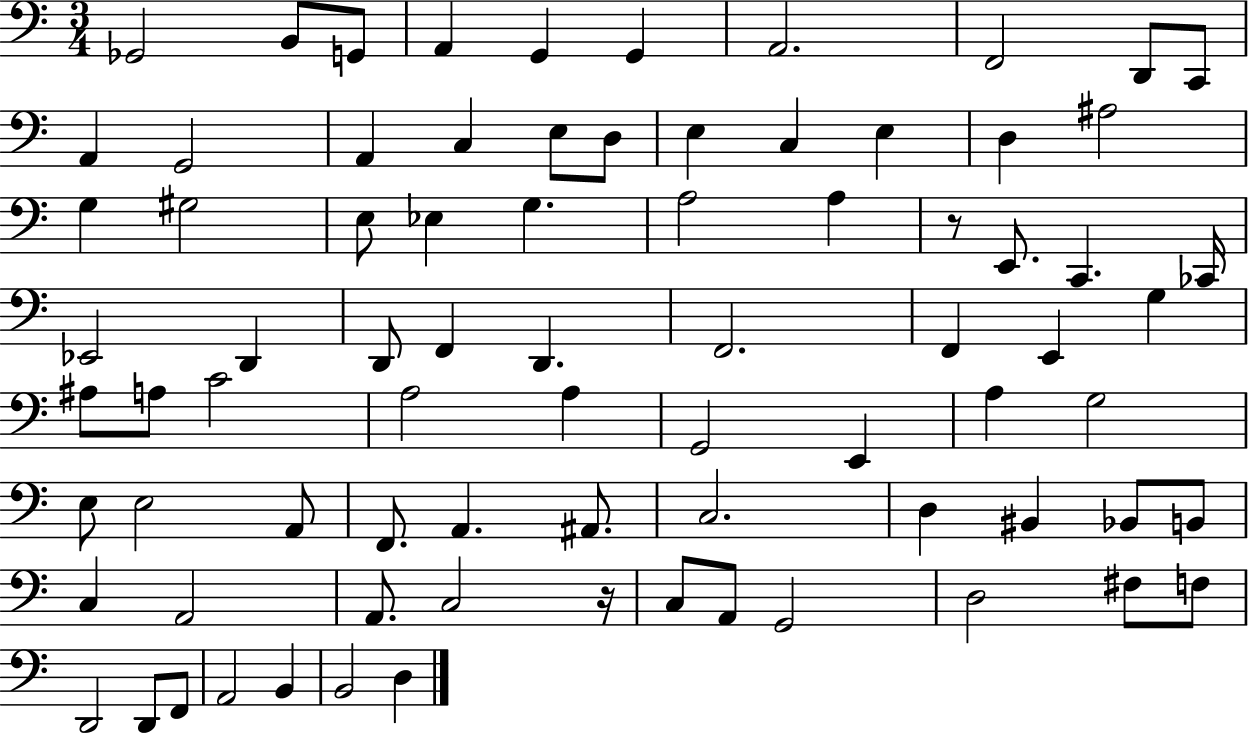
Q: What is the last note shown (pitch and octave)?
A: D3